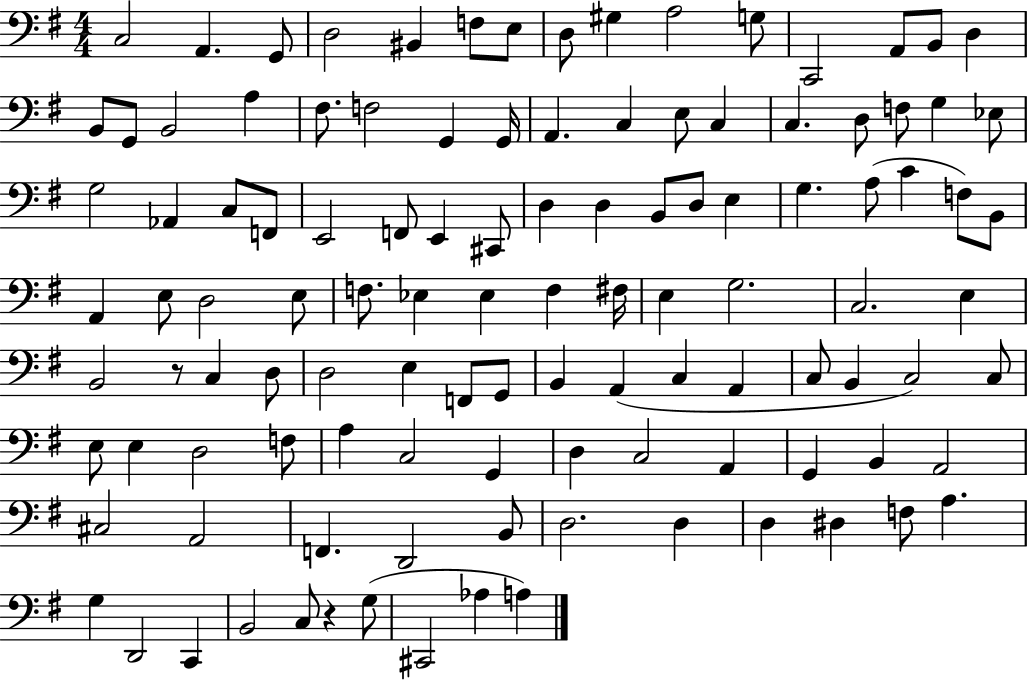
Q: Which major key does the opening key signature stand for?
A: G major